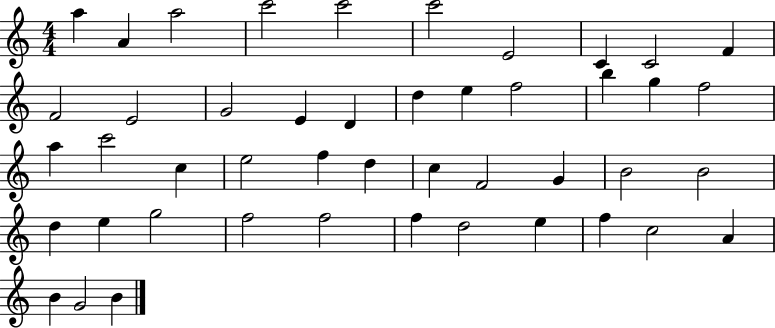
A5/q A4/q A5/h C6/h C6/h C6/h E4/h C4/q C4/h F4/q F4/h E4/h G4/h E4/q D4/q D5/q E5/q F5/h B5/q G5/q F5/h A5/q C6/h C5/q E5/h F5/q D5/q C5/q F4/h G4/q B4/h B4/h D5/q E5/q G5/h F5/h F5/h F5/q D5/h E5/q F5/q C5/h A4/q B4/q G4/h B4/q